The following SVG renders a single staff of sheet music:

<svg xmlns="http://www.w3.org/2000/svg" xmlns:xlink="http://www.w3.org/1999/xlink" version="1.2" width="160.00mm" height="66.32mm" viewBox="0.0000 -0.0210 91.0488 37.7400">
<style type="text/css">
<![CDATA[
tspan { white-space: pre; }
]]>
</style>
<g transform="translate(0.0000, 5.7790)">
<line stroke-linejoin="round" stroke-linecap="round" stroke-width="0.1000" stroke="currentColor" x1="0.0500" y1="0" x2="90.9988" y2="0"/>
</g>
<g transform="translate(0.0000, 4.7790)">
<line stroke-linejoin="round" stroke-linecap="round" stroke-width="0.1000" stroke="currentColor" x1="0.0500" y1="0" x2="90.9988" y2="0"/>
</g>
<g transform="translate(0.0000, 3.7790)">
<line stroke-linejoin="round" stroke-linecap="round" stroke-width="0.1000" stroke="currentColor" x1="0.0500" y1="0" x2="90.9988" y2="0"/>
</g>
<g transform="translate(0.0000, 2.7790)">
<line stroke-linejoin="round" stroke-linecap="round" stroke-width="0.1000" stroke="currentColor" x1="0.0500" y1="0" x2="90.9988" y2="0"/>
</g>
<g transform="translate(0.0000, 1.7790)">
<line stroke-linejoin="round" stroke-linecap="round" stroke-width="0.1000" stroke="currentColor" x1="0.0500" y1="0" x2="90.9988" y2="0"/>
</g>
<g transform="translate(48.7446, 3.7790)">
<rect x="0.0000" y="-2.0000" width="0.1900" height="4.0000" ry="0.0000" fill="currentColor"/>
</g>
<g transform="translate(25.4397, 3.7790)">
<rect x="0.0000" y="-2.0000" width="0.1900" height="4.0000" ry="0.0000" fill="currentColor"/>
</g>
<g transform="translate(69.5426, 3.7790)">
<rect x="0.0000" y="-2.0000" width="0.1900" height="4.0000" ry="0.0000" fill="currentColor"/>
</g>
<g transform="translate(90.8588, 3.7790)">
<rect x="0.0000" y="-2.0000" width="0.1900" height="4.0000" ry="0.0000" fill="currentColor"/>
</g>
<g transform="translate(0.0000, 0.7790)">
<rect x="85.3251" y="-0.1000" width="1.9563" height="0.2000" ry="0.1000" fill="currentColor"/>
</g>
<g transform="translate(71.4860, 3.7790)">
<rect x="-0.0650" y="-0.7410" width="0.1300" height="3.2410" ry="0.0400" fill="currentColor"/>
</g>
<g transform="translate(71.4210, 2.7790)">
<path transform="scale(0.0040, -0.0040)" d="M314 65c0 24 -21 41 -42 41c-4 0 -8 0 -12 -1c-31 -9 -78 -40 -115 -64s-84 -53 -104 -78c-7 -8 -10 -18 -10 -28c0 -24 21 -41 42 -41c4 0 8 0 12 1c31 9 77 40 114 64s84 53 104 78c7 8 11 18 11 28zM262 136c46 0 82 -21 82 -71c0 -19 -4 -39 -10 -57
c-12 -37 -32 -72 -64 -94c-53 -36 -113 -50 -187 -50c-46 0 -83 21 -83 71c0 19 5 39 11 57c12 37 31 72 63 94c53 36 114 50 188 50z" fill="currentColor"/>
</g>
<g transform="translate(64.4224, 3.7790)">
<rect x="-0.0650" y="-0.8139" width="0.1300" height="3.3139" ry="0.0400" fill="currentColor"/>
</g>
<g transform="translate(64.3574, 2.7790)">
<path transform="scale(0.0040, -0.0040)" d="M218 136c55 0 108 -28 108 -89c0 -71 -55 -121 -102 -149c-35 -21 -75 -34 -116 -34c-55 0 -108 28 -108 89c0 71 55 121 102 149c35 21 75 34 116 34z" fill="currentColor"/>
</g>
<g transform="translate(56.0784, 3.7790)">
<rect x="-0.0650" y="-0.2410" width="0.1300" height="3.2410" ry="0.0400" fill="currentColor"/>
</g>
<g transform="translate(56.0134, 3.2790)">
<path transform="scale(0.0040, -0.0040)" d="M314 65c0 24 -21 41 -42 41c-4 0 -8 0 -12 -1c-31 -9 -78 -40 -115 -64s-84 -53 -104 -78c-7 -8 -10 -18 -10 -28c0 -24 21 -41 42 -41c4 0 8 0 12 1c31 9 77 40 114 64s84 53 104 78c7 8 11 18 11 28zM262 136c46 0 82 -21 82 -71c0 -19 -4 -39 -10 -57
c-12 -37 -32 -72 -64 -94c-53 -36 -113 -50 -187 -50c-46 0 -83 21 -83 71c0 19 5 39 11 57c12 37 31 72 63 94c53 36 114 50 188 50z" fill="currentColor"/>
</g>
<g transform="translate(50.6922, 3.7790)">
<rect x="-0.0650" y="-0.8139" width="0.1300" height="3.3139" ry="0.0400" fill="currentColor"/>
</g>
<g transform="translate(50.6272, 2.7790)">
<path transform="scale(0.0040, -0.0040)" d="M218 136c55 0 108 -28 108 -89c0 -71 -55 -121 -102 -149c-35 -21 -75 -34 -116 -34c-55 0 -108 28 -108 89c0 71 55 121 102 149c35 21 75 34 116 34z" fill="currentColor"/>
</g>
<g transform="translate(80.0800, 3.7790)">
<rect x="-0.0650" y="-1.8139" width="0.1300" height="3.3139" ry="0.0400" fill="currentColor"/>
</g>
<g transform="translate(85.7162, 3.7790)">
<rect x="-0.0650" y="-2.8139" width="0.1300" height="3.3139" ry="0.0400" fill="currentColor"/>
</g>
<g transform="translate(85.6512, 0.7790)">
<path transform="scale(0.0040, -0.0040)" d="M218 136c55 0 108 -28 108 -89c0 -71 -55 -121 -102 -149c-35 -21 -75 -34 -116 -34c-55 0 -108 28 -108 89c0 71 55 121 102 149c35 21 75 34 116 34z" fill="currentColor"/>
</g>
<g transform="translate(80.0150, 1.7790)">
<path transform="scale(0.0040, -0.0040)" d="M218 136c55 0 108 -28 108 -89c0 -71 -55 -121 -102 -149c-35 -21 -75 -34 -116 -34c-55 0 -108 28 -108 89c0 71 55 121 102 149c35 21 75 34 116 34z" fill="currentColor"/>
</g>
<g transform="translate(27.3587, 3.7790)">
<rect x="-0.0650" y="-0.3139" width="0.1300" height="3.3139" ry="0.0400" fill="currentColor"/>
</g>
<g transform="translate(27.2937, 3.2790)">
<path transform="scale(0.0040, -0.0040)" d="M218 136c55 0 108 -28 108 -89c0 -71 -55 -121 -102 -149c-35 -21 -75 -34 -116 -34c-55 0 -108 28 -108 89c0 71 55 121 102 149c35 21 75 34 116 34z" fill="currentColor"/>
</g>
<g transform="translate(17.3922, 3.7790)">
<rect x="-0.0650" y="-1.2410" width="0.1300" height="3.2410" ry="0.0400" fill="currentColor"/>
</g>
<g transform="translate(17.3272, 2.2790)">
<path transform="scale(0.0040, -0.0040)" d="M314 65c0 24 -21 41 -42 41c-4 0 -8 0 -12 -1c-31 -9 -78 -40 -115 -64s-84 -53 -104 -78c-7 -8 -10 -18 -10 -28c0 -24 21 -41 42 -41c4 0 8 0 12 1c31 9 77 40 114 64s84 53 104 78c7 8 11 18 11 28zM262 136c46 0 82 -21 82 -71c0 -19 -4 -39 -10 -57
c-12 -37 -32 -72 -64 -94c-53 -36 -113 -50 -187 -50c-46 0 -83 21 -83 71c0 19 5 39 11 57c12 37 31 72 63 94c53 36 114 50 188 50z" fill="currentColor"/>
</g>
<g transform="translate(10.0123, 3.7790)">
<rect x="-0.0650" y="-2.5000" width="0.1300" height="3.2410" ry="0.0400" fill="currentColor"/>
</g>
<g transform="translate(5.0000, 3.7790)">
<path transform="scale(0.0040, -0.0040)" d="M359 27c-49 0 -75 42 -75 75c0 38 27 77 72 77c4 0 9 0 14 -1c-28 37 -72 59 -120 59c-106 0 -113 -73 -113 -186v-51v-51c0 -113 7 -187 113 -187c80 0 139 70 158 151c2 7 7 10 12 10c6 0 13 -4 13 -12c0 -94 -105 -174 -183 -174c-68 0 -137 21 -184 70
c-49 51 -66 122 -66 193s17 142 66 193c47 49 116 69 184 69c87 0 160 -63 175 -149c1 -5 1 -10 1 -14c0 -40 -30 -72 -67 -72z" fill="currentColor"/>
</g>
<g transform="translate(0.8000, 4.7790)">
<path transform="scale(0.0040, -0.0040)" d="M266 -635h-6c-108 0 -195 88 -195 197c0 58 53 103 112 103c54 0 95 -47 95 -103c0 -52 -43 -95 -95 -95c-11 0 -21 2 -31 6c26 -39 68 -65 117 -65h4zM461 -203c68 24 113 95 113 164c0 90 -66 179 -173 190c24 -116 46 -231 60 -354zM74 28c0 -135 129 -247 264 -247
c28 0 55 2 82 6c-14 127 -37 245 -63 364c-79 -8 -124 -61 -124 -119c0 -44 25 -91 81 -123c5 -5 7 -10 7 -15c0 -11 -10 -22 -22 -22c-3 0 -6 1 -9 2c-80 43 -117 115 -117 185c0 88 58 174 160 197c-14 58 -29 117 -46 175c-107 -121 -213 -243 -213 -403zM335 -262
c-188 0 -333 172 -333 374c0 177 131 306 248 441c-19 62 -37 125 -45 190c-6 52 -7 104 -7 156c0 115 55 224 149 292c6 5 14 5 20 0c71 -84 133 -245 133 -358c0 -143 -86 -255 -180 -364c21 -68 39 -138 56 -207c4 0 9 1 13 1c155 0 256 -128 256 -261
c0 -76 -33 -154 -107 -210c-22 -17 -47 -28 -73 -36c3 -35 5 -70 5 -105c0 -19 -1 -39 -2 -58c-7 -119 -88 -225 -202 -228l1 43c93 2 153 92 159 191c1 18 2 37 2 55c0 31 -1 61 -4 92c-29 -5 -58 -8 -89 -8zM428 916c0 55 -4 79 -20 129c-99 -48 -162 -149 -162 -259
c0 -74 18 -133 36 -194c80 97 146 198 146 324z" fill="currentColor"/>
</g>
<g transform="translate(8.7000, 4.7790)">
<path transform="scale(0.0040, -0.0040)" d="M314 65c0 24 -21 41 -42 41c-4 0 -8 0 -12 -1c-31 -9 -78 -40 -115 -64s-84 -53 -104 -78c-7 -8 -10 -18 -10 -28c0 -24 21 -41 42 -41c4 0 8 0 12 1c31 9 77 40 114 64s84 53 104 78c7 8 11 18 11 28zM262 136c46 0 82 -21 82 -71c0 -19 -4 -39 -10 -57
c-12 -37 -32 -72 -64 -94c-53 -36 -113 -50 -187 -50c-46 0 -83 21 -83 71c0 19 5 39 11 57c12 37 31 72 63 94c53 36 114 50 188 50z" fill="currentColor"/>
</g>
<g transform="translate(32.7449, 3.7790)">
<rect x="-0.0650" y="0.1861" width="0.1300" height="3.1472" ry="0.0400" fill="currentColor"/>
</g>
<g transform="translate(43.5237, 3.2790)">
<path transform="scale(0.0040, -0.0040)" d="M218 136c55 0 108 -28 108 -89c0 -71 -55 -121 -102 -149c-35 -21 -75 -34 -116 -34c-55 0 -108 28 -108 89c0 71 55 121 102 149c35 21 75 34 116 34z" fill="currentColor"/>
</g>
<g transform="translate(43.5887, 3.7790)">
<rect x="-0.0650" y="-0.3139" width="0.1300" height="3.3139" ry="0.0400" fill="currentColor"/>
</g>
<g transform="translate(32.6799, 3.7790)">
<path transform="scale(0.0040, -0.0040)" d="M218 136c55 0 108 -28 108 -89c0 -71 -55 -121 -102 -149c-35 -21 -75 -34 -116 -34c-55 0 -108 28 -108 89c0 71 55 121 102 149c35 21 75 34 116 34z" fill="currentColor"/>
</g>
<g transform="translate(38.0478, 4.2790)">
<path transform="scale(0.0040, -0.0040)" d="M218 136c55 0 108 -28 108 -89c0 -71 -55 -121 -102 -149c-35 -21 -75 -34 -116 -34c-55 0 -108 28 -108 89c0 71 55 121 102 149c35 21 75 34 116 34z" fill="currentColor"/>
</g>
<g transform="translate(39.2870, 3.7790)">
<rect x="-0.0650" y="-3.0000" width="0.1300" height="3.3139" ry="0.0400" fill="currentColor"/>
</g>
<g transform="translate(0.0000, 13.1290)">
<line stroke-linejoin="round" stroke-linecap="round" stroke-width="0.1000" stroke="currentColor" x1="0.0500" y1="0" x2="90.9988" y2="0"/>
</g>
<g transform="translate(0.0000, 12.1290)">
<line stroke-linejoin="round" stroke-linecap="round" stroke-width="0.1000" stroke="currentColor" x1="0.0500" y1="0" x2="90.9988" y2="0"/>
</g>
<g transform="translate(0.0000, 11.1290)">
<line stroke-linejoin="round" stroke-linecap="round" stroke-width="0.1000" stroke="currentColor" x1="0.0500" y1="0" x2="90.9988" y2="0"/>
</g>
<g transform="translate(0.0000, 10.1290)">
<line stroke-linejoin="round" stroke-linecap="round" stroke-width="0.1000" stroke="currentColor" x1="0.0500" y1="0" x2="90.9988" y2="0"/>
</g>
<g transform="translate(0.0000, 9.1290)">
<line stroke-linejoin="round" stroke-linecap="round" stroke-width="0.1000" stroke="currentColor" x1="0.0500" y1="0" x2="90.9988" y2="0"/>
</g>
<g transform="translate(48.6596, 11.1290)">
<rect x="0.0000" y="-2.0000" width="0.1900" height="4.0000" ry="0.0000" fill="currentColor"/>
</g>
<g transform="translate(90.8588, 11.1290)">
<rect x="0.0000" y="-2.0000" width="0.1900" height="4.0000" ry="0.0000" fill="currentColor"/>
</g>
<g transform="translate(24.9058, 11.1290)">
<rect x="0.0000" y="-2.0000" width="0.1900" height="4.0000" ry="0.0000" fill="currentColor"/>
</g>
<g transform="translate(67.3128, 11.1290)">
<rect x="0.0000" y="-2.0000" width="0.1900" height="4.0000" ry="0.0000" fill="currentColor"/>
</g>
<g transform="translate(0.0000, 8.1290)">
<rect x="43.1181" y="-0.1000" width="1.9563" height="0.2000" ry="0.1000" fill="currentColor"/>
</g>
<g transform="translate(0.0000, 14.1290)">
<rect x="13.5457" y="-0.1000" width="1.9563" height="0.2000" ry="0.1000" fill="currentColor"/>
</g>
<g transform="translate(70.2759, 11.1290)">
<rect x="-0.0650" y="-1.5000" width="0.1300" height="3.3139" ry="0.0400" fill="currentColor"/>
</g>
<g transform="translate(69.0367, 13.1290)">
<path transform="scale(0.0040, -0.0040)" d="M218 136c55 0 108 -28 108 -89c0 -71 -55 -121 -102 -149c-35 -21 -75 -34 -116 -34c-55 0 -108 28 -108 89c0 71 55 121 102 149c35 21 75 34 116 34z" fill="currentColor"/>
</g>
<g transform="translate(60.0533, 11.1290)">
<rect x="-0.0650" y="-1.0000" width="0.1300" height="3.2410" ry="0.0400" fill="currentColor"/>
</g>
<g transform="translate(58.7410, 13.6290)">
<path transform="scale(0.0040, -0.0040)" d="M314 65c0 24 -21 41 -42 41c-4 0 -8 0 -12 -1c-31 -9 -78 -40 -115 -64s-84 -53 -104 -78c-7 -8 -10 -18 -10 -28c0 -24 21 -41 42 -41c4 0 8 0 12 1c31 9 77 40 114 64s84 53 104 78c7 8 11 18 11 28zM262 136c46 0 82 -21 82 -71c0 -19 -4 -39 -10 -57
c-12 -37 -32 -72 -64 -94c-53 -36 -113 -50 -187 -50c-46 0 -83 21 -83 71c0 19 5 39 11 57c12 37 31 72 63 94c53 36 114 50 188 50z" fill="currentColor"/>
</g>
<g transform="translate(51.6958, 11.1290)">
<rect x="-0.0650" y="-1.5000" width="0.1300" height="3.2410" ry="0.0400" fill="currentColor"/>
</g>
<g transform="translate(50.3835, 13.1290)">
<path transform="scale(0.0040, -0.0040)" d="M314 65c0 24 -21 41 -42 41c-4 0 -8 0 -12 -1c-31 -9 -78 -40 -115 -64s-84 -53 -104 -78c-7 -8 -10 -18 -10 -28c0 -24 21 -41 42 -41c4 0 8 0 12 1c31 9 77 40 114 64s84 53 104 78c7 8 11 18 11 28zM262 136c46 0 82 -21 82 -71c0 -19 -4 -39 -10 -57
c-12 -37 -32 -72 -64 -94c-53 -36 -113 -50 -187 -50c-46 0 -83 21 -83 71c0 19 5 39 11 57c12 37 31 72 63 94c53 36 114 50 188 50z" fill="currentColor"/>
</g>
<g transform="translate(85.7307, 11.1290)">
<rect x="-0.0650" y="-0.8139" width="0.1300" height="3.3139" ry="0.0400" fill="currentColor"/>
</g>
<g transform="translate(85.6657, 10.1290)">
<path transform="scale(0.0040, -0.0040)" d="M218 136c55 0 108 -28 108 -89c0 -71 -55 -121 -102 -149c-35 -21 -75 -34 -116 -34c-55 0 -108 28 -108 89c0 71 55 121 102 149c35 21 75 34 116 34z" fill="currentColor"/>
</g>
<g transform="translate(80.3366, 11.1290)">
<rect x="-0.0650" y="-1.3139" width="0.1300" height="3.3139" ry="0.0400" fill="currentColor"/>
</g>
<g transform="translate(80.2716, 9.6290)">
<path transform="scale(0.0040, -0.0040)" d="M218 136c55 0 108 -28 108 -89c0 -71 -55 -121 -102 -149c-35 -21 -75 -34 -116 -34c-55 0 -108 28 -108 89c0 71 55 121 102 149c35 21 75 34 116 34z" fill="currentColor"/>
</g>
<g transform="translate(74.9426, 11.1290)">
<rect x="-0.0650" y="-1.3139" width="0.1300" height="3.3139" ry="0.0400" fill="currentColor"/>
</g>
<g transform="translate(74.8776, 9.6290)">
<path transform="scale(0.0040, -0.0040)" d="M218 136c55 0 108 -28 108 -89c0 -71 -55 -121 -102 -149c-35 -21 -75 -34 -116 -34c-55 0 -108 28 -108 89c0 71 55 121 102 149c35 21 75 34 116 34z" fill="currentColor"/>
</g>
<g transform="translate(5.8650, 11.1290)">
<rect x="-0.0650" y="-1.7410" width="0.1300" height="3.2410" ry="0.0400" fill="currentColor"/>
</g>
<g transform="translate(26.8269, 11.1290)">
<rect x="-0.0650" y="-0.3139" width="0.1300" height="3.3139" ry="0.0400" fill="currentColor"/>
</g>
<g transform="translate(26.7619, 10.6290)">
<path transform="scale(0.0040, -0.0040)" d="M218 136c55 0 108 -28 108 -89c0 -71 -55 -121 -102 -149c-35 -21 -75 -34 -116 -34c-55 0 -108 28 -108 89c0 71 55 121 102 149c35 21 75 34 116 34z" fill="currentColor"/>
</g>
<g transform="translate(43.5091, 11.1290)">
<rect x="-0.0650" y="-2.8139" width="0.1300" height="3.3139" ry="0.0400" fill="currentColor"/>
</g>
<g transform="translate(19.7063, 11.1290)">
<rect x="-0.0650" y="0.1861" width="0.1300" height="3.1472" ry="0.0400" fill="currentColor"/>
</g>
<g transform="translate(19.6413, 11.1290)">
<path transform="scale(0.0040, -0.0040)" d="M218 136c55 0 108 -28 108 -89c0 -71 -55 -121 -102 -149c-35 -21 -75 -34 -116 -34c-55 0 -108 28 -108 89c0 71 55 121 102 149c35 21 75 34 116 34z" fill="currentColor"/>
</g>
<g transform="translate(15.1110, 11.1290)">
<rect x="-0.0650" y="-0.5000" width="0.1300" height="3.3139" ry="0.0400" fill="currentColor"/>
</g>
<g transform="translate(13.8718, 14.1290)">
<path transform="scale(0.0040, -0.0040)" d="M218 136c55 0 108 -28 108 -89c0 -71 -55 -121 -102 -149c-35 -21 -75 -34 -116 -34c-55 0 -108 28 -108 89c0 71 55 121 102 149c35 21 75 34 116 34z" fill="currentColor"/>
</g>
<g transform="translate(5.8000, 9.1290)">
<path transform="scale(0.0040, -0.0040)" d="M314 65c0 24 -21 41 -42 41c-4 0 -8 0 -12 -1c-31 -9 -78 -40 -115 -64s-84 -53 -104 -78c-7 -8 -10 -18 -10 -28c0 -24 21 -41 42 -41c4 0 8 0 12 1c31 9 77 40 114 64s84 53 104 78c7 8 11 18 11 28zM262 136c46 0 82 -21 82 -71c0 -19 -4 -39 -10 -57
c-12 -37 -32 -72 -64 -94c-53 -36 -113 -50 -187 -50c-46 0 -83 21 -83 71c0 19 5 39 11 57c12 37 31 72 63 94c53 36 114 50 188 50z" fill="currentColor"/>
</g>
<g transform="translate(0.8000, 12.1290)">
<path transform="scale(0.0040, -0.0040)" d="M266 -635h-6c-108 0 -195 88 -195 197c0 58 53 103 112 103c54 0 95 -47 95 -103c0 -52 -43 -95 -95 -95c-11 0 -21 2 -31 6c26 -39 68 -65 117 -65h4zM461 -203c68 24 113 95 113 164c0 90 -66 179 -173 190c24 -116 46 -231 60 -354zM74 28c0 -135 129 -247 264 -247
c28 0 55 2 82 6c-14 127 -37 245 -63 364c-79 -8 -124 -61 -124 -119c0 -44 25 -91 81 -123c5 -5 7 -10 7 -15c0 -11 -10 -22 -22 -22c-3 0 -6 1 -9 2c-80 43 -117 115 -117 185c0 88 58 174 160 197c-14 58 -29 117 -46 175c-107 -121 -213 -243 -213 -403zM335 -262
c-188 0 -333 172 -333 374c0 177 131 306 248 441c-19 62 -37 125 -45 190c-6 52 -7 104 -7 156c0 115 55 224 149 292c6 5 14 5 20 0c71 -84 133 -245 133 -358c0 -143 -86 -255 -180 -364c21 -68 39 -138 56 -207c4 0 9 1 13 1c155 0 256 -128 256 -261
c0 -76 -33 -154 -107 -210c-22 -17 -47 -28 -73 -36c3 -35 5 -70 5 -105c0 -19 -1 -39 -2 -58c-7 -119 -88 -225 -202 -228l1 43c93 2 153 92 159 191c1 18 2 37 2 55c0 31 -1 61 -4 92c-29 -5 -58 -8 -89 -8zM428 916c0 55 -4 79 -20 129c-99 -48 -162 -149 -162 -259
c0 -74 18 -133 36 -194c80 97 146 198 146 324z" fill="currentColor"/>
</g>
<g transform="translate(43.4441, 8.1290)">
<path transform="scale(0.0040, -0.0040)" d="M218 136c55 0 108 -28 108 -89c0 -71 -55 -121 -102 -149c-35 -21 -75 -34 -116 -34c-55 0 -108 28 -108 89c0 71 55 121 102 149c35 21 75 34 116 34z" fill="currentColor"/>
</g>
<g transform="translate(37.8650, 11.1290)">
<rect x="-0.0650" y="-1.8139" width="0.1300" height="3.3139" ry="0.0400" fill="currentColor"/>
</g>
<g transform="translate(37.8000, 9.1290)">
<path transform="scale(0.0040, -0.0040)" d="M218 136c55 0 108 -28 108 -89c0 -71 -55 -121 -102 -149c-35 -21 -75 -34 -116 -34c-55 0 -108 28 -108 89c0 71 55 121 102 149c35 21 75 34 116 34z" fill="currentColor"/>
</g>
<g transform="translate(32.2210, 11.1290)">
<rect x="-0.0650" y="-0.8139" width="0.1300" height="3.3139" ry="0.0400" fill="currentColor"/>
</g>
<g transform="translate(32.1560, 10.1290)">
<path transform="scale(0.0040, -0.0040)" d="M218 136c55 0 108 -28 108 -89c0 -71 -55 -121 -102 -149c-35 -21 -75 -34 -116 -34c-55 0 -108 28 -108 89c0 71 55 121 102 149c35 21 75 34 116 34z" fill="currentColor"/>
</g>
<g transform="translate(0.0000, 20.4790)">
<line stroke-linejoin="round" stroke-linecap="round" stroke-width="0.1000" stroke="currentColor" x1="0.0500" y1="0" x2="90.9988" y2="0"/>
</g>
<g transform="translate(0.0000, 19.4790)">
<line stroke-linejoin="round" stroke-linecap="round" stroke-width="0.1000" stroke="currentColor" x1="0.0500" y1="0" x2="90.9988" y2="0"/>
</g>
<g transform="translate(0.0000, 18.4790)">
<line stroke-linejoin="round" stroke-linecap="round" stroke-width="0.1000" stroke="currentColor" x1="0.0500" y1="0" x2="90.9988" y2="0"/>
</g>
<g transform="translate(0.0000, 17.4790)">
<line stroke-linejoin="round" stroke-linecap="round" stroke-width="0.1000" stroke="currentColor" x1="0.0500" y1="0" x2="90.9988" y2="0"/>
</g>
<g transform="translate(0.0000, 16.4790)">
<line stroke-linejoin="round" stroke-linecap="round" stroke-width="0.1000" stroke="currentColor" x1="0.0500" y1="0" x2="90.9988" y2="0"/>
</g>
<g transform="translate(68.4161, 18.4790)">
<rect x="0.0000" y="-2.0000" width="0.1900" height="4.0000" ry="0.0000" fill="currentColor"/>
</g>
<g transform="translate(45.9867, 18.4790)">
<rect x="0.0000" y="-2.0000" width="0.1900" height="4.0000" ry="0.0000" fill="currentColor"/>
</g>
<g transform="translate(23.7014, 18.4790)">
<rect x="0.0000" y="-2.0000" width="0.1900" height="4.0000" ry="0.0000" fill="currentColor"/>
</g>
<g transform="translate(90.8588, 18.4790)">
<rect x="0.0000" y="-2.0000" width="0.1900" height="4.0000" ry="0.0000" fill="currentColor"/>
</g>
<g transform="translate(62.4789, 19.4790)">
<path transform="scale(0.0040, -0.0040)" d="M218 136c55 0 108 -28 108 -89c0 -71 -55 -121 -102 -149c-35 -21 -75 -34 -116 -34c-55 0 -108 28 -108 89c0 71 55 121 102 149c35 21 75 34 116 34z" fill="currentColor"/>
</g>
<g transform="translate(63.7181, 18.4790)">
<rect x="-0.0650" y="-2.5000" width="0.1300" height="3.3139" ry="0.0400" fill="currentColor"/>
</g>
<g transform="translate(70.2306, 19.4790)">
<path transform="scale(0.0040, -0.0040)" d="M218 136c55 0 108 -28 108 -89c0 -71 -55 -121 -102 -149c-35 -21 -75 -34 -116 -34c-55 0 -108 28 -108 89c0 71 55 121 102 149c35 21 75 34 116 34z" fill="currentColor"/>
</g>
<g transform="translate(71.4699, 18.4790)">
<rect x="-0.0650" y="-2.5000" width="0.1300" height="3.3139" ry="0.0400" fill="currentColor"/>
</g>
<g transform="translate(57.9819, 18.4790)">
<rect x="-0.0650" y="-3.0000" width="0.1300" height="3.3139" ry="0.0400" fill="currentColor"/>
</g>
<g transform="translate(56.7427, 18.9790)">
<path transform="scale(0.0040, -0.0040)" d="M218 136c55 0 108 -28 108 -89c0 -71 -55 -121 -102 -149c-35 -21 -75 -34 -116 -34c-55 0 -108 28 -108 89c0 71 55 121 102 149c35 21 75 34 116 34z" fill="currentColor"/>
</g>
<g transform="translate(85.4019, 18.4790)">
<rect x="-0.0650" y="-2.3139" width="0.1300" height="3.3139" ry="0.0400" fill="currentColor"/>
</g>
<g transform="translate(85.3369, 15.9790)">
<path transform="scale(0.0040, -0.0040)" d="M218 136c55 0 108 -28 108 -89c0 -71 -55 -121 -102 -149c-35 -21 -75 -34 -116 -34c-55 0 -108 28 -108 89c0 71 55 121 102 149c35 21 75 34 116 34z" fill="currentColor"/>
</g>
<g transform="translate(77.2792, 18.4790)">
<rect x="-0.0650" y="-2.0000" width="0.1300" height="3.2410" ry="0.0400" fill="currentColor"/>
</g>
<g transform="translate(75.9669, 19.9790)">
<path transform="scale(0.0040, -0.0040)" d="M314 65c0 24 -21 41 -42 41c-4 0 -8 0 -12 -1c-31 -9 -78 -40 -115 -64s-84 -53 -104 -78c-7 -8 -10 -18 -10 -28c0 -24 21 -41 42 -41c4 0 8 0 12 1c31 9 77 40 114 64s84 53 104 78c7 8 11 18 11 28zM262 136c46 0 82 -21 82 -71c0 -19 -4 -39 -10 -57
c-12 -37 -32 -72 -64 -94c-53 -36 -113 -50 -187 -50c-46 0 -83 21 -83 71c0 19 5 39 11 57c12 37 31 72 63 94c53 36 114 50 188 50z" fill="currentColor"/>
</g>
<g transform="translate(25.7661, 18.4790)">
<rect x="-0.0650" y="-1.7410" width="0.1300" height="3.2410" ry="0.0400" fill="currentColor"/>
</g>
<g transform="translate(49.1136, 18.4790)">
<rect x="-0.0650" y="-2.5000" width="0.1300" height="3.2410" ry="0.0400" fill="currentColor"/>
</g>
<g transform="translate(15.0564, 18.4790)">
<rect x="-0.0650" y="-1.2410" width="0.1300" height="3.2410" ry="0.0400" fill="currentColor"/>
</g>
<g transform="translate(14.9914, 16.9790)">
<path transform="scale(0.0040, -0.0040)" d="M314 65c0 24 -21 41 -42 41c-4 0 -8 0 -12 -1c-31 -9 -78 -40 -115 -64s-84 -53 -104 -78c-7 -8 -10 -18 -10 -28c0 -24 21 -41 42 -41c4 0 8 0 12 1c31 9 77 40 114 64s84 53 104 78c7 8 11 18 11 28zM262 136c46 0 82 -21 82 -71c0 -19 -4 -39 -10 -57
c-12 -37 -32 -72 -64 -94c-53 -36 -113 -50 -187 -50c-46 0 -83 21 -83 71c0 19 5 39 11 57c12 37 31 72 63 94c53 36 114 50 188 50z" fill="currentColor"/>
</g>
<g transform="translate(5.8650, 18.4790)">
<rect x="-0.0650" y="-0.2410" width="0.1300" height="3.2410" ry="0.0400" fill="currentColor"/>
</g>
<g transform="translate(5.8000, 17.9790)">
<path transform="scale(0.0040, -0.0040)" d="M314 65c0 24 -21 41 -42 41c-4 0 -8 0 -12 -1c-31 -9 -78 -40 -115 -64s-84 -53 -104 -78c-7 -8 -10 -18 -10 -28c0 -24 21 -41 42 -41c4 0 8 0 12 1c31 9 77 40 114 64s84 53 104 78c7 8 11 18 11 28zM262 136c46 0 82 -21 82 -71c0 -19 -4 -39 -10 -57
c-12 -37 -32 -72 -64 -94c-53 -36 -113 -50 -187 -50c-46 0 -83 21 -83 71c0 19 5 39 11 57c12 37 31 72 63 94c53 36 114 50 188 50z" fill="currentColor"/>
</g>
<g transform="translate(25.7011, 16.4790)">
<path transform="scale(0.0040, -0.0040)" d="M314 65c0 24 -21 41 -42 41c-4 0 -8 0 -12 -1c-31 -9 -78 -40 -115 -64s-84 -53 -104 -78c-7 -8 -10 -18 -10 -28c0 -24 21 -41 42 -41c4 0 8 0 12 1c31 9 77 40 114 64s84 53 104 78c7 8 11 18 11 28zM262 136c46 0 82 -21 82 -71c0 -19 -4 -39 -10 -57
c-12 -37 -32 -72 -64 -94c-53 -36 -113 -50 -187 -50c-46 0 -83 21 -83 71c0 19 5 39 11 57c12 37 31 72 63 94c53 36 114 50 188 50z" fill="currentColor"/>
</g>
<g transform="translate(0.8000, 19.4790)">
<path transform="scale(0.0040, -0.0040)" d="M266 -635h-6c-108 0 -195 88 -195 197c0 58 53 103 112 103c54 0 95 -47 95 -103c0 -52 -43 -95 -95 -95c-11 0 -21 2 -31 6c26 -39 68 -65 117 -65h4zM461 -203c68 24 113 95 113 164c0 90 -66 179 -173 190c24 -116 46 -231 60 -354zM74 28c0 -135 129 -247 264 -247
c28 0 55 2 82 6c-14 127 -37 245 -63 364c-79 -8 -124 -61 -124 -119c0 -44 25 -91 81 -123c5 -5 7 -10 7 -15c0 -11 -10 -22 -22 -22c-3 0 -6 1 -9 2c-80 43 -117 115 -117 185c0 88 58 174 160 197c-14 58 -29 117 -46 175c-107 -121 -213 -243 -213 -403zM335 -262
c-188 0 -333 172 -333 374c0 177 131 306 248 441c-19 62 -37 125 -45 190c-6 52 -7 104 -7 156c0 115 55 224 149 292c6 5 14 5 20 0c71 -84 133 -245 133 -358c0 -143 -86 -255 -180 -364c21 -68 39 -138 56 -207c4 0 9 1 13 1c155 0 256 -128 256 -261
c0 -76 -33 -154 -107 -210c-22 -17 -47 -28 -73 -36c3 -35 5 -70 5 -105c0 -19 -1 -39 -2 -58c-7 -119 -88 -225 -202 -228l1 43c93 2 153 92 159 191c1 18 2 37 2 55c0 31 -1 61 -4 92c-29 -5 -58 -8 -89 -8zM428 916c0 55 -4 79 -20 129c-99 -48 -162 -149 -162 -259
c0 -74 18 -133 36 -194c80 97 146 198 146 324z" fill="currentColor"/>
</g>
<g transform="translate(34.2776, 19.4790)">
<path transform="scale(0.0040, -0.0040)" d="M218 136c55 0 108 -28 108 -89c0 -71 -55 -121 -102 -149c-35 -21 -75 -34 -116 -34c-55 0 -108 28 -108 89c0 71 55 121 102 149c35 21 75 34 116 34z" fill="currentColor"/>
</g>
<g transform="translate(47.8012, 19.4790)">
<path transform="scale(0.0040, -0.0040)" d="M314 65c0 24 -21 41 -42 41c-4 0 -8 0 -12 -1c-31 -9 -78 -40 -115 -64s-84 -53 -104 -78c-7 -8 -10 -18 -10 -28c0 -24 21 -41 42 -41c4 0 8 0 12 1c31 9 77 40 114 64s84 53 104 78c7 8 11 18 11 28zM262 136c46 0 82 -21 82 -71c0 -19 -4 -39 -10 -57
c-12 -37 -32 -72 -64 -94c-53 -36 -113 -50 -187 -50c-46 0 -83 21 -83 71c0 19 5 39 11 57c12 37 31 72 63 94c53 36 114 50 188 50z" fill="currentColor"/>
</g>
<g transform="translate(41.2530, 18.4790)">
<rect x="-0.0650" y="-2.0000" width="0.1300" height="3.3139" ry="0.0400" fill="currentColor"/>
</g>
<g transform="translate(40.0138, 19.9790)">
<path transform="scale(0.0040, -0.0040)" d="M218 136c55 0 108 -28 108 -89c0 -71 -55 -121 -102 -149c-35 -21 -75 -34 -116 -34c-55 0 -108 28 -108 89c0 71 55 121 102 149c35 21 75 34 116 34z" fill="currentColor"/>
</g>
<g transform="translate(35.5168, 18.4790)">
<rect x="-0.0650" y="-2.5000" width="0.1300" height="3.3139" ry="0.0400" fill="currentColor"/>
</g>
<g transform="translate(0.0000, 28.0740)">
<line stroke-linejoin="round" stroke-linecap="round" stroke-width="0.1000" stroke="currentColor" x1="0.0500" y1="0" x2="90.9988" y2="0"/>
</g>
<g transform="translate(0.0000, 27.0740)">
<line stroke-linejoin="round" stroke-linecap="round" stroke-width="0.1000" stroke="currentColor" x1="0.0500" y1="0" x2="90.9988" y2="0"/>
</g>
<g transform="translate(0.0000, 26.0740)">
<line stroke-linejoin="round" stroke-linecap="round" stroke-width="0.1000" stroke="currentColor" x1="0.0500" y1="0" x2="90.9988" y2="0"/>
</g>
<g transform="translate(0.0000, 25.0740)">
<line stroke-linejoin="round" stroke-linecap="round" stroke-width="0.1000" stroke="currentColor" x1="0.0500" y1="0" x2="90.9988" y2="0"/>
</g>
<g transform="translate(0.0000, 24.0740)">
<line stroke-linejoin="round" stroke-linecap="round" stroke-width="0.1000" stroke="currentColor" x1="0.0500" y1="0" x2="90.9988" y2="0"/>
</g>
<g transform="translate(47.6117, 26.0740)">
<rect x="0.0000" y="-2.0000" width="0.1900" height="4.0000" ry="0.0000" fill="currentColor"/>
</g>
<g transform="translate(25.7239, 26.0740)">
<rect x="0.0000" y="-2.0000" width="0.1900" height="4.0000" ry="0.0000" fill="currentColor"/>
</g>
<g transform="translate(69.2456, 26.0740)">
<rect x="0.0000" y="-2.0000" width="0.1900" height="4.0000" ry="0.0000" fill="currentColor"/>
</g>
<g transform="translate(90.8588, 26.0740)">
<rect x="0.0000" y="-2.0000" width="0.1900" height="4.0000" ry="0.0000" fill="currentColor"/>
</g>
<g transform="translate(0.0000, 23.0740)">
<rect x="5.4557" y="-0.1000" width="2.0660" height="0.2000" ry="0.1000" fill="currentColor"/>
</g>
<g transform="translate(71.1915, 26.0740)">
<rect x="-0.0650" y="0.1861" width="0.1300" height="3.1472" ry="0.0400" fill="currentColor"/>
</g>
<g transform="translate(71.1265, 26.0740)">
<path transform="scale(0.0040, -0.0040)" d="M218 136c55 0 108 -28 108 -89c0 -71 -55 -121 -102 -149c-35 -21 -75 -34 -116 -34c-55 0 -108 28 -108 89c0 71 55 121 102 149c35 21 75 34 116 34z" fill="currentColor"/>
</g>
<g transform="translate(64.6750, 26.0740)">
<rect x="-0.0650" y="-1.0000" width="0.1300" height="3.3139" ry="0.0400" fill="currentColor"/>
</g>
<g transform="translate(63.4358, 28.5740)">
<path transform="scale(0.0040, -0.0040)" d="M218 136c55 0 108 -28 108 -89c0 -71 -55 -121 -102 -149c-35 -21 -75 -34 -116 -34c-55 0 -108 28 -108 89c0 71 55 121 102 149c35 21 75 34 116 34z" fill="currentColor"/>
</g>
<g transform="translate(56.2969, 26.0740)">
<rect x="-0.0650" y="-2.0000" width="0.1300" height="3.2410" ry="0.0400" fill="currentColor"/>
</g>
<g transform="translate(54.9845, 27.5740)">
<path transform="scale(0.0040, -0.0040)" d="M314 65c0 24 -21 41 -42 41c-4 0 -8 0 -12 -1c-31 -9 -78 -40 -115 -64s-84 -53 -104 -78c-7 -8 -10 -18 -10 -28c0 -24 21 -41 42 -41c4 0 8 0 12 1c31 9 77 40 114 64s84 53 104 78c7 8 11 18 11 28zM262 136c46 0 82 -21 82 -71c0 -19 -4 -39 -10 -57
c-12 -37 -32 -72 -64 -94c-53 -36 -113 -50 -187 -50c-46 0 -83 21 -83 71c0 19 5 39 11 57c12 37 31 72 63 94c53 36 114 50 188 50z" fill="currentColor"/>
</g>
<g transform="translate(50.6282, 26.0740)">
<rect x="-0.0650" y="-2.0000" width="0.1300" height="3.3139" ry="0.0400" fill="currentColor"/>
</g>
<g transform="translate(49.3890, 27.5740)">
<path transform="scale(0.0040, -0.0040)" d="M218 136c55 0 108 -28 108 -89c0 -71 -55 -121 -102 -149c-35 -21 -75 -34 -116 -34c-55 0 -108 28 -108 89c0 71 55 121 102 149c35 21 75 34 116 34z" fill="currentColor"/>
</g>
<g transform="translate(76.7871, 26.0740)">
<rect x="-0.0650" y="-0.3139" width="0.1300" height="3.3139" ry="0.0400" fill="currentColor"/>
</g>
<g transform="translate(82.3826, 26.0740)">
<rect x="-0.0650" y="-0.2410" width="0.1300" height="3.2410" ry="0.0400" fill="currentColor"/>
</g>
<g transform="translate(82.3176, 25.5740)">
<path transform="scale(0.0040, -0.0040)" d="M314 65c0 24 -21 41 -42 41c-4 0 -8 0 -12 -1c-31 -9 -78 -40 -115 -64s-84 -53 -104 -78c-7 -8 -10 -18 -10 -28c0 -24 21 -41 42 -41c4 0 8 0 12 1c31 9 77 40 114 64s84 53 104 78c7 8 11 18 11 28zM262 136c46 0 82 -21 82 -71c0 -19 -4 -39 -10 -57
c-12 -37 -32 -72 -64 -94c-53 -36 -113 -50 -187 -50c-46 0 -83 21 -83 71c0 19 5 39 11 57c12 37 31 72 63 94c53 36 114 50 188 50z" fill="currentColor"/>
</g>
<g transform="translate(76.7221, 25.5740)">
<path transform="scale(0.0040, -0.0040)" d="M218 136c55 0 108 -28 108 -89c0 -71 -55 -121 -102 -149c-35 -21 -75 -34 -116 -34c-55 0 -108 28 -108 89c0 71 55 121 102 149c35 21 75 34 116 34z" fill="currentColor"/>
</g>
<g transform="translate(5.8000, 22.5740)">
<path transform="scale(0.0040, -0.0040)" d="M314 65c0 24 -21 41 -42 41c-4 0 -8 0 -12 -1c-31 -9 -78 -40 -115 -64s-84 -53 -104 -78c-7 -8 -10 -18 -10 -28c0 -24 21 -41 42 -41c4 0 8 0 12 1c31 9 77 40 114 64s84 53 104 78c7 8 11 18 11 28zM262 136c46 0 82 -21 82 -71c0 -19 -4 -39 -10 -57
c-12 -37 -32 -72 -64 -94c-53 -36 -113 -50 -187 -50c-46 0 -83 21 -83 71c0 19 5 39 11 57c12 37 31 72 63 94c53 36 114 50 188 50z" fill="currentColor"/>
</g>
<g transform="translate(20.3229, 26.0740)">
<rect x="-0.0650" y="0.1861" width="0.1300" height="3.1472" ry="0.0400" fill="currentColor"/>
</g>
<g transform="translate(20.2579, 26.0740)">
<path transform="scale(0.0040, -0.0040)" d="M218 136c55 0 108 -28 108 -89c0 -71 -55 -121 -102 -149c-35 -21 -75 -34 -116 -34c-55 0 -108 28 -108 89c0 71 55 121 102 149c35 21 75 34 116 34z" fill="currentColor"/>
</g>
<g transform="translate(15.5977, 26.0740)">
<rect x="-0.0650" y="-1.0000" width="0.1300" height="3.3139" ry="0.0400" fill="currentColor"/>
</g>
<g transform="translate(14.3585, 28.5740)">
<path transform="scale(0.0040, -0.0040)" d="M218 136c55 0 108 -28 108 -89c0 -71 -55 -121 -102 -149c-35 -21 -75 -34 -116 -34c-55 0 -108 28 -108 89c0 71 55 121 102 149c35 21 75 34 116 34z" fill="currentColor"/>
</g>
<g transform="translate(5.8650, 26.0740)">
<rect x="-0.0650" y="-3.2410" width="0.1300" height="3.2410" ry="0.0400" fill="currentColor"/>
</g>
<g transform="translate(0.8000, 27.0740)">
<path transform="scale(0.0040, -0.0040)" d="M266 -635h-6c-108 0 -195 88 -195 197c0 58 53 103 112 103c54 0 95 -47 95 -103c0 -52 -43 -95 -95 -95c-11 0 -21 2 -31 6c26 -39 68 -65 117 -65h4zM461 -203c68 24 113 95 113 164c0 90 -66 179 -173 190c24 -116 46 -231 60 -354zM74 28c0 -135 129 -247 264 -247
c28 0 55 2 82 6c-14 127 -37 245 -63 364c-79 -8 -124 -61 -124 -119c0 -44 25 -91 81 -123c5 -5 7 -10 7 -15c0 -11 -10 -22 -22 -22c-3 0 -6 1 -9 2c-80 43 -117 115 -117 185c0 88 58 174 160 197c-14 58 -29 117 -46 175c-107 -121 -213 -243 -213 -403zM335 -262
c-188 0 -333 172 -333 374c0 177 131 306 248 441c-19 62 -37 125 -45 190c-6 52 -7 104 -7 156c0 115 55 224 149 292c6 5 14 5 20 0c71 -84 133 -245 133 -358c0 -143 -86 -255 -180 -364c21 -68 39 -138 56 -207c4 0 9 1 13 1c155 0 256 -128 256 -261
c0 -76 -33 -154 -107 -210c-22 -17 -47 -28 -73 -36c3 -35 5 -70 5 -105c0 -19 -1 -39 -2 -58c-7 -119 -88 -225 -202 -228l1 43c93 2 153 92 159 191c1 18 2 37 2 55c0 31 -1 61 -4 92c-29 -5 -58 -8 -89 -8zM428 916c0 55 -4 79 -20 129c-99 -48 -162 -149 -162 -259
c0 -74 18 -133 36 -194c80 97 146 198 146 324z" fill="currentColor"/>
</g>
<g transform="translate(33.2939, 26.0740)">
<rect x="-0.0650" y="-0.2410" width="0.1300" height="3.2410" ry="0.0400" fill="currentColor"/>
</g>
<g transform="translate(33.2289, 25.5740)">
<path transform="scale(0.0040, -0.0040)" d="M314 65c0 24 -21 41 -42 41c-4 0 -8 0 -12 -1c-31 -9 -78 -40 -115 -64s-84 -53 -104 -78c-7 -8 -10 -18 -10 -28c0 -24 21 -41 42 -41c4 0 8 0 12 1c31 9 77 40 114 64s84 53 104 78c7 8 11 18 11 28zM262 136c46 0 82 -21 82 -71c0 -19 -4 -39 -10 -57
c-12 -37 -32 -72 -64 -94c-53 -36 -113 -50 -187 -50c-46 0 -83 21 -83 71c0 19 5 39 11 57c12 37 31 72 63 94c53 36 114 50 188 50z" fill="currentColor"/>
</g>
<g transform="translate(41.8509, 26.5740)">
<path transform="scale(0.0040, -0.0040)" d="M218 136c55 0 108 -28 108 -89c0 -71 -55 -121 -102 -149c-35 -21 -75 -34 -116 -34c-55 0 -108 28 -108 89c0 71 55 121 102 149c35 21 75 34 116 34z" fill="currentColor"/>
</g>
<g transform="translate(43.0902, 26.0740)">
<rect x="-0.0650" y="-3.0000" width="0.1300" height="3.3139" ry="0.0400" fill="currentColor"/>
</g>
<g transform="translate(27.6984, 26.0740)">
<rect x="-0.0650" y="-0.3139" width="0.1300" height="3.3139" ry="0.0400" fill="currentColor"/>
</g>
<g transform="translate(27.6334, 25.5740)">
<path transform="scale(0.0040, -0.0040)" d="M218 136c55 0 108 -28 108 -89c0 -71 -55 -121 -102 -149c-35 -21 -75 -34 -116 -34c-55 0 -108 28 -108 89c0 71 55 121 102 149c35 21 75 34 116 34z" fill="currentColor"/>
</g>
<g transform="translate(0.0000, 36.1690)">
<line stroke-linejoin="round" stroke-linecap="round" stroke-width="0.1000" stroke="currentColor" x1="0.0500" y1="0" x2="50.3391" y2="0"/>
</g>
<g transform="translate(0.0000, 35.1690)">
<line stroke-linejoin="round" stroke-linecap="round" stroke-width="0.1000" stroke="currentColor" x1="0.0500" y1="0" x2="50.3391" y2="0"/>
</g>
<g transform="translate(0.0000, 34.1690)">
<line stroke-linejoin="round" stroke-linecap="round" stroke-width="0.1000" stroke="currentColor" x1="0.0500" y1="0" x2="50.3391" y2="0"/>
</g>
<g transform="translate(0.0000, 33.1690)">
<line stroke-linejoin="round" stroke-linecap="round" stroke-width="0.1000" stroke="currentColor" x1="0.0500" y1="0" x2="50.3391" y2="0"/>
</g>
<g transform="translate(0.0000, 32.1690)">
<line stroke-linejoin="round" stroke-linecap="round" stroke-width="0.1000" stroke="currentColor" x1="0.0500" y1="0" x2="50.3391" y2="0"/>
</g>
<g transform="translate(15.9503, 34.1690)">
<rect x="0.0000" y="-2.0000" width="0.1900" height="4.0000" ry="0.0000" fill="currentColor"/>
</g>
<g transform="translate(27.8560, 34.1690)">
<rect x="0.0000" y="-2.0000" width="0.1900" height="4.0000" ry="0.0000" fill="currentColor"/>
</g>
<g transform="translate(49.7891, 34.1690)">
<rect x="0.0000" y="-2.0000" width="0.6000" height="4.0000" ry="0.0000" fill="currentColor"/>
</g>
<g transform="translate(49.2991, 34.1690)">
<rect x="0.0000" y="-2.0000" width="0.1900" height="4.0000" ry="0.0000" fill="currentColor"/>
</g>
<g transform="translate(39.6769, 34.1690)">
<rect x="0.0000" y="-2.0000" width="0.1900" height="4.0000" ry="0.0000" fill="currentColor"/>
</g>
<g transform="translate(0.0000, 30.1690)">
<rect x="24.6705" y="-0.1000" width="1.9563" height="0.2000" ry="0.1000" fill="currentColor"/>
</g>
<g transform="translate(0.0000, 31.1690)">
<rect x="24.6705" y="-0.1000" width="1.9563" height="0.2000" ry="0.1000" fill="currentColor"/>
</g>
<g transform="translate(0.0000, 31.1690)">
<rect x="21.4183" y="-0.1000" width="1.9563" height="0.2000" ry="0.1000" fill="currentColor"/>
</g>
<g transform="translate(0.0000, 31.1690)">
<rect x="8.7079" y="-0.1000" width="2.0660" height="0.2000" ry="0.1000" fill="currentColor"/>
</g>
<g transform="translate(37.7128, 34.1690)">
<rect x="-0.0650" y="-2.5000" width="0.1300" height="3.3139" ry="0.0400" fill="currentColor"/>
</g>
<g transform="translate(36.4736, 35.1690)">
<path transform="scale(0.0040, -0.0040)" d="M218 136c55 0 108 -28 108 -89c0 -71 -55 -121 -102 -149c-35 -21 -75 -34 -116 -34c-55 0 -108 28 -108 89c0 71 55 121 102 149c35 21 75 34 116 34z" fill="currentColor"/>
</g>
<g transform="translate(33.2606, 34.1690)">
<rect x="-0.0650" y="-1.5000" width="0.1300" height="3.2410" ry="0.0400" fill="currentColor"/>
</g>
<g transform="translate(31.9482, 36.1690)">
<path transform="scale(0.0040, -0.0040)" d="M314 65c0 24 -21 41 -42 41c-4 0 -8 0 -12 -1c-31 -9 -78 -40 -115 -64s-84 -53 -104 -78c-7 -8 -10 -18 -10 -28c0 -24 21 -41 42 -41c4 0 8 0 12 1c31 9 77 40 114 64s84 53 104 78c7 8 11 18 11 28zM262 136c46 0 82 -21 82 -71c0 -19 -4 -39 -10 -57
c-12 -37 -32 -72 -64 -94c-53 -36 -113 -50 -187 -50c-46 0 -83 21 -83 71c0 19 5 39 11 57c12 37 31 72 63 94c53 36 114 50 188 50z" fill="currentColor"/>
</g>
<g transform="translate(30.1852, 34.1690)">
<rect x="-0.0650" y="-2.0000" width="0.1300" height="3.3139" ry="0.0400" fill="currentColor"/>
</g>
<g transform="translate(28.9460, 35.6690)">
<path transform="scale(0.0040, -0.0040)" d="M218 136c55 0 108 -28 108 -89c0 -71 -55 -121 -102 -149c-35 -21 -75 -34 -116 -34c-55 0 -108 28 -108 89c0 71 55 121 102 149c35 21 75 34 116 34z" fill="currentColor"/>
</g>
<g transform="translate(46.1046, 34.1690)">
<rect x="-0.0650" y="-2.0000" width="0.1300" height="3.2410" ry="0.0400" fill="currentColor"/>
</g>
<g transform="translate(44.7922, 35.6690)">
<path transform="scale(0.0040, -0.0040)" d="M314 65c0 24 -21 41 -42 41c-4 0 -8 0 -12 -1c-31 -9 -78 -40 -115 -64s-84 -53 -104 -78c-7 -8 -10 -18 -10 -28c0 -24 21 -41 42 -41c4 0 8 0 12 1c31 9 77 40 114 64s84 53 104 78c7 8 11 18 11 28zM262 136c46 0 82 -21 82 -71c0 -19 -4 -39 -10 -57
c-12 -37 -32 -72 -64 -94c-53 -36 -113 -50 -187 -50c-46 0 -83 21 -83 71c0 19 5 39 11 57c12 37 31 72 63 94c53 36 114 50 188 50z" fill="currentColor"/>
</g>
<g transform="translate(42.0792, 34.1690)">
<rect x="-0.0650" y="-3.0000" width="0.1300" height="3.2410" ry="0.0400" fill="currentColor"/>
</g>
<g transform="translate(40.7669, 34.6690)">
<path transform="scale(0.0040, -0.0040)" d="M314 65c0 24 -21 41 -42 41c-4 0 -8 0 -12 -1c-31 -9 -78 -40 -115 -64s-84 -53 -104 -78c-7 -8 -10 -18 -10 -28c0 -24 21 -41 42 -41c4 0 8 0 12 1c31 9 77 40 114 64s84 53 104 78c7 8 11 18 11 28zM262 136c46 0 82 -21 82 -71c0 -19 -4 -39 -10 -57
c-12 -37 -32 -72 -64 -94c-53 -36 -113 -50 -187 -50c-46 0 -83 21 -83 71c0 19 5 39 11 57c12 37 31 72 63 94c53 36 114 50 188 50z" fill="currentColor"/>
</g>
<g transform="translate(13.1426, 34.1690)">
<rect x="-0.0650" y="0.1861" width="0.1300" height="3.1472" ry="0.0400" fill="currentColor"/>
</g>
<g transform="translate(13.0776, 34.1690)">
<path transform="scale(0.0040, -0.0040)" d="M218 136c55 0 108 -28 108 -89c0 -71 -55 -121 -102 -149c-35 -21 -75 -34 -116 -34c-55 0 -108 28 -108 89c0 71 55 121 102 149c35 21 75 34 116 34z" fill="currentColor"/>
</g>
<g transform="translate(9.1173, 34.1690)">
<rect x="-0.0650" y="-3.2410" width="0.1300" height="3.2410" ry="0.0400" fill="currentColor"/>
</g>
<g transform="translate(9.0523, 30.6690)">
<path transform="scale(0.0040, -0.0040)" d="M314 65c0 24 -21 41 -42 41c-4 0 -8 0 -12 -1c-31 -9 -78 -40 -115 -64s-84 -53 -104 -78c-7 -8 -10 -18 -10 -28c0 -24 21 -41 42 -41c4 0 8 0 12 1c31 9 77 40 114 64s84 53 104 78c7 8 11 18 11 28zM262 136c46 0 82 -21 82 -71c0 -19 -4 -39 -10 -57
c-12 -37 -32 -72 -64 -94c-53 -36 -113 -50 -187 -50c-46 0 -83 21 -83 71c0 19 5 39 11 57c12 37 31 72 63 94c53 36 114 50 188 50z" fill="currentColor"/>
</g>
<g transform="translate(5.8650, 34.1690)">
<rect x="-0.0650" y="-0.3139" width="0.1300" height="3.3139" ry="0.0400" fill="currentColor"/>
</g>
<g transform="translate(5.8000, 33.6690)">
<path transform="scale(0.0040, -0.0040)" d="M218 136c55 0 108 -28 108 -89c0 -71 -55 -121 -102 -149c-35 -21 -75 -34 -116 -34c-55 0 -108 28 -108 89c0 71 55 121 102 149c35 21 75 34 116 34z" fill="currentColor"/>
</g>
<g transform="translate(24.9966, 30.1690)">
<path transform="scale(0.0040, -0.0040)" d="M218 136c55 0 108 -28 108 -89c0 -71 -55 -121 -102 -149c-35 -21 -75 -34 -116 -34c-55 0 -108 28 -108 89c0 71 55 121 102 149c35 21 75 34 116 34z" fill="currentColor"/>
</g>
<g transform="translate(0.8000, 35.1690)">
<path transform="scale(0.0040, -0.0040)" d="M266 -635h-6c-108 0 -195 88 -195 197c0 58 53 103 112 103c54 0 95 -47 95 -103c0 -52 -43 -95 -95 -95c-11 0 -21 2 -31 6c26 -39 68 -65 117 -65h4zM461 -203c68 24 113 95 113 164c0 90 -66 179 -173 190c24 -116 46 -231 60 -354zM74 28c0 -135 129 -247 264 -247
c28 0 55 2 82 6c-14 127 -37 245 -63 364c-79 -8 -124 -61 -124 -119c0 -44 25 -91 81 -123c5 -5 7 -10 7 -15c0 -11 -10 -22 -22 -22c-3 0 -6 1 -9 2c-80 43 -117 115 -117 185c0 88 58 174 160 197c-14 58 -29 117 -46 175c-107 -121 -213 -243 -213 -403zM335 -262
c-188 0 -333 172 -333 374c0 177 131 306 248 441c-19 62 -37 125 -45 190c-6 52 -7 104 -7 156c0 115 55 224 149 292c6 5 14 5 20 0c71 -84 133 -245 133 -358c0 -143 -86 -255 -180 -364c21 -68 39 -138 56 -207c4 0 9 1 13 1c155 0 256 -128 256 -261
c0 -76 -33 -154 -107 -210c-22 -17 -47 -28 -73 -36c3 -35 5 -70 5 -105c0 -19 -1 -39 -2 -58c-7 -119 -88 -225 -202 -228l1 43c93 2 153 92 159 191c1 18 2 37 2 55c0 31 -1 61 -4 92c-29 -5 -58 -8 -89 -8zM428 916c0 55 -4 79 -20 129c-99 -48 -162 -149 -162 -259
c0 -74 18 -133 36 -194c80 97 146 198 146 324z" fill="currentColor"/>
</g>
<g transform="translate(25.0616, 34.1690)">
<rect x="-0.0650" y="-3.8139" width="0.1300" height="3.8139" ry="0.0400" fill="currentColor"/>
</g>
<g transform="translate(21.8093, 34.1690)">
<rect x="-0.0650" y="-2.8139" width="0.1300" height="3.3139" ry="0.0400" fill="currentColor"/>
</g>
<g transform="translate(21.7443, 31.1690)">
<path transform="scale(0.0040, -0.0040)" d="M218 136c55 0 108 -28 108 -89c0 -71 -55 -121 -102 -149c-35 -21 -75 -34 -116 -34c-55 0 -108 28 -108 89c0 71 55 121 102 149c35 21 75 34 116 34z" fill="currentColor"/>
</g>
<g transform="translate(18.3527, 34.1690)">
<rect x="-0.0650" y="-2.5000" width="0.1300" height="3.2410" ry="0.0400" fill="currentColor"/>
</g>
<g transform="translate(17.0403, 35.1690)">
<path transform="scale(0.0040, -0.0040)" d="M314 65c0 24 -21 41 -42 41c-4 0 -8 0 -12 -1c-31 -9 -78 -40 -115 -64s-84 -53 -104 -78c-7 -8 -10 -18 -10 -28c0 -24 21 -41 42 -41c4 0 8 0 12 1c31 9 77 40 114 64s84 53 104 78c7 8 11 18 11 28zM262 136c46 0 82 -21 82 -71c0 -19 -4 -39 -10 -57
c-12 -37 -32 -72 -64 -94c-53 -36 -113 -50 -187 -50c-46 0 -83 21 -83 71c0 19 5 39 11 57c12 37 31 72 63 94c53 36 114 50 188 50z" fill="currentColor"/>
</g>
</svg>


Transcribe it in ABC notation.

X:1
T:
M:C
L:1/8
K:C
G4 e4 | c2 B2 A2 c2 | d2 c4 d2 | d4 f2 a2 |
f4 C2 B2 | c2 d2 f2 a2 | E4 D4 | E2 e2 e2 d2 |
c4 e4 | f4 G2 F2 | G4 A2 G2 | G2 F4 g2 |
b4 D2 B2 | c2 c4 A2 | F2 F4 D2 | B2 c2 c4 |
c2 b4 B2 | G4 a2 c'2 | F2 E4 G2 | A4 F4 |]